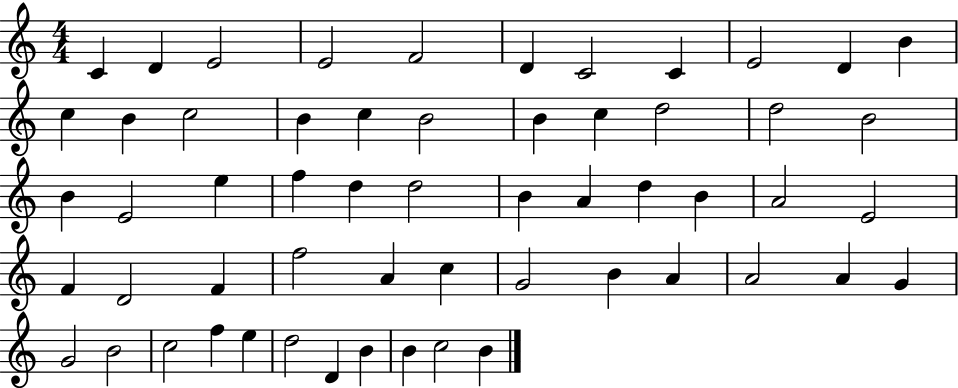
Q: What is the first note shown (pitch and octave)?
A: C4